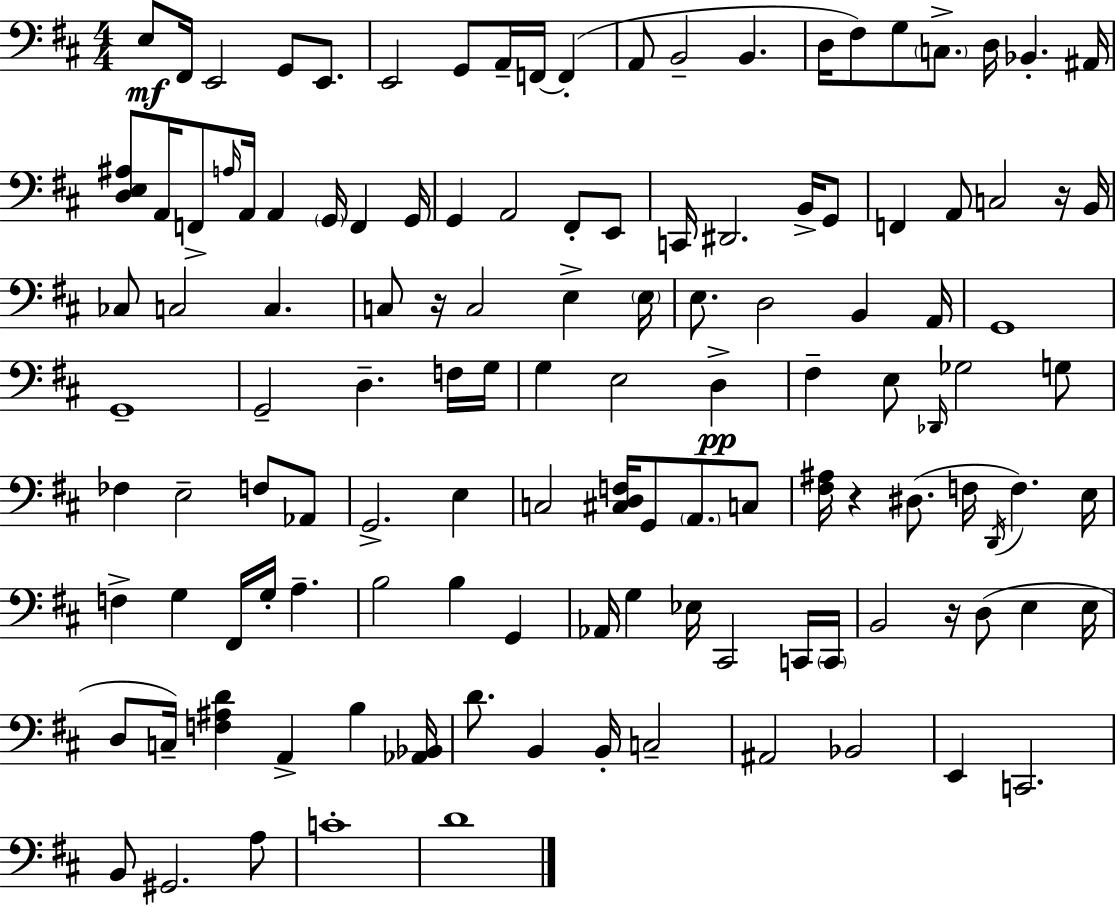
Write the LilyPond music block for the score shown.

{
  \clef bass
  \numericTimeSignature
  \time 4/4
  \key d \major
  e8\mf fis,16 e,2 g,8 e,8. | e,2 g,8 a,16-- f,16~ f,4-.( | a,8 b,2-- b,4. | d16 fis8) g8 \parenthesize c8.-> d16 bes,4.-. ais,16 | \break <d e ais>8 a,16 f,8-> \grace { a16 } a,16 a,4 \parenthesize g,16 f,4 g,16 | g,4 a,2 fis,8-. e,8 | c,16 dis,2. b,16-> g,8 | f,4 a,8 c2 r16 b,16 | \break ces8 c2 c4. | c8 r16 c2 e4-> \parenthesize e16 | e8. d2 b,4 a,16 | g,1 | \break g,1-- | g,2-- d4.-- f16 g16 | g4 e2 d4->\pp | fis4-- e8 \grace { des,16 } ges2 g8 | \break fes4 e2-- f8 aes,8 | g,2.-> e4 | c2 <cis d f>16 g,8 \parenthesize a,8. c8 | <fis ais>16 r4 dis8.( f16 \acciaccatura { d,16 } f4.) e16 | \break f4-> g4 fis,16 g16-. a4.-- | b2 b4 g,4 | aes,16 g4 ees16 cis,2 c,16 \parenthesize c,16 | b,2 r16 d8( e4 e16 | \break d8 c16--) <f ais d'>4 a,4-> b4 <aes, bes,>16 | d'8. b,4 b,16-. c2-- | ais,2 bes,2 | e,4 c,2. | \break b,8 gis,2. a8 | c'1-. | d'1 | \bar "|."
}